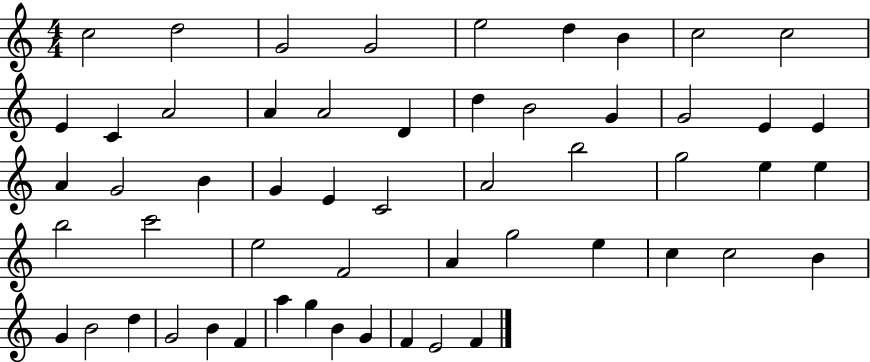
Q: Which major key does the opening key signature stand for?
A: C major